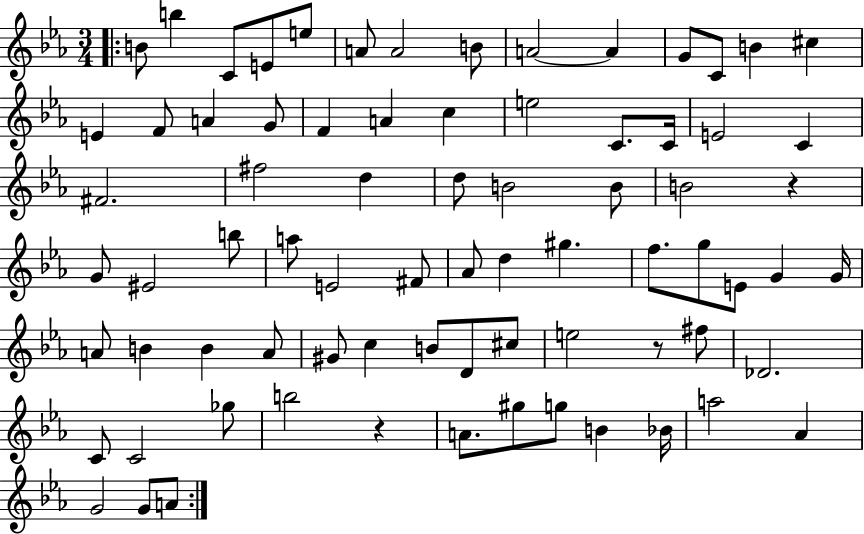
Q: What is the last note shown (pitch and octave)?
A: A4